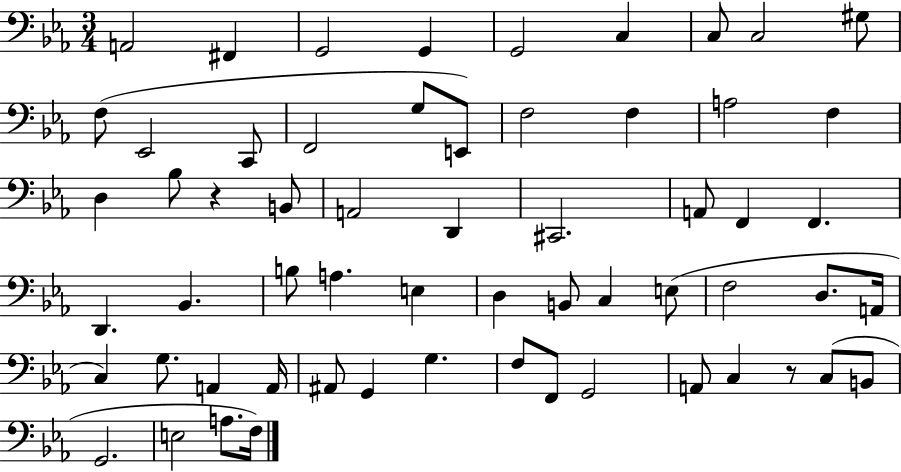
X:1
T:
M:3/4
L:1/8
K:Eb clef=bass
=A,,4 ^F,,2 | G,,4 G,,2 | G,,4 C,2 | C, C,4 ^G, |
(F, E,,4 C,, | F,,4 G, =E,,) | F,4 F,2 | =A,4 F,2 |
D,2 B, z2 =B,, | =A,,4 D,,2 | ^C,,6 | =A,, F,,2 F,,3 |
D,,3 B,,3 | =B, =A,3 =E,2 | D,2 =B,, C,2 (=E, | F,4 D,3/2 =A,,/2 |
C,2) G,3/2 =A,,2 =A,,/2 | ^A,, G,,2 G,3 | F, F,, G,,4 | =A,, C,2 z (C, =B,, |
G,,6 | =E,4 =A,3/2 F,/2) |]